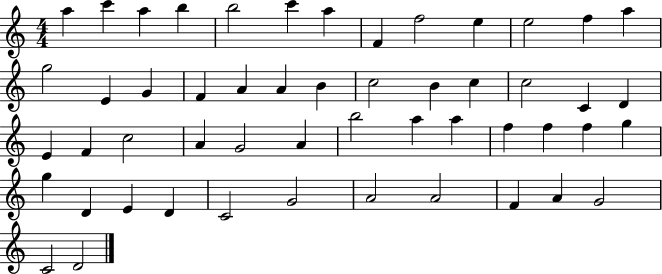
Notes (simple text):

A5/q C6/q A5/q B5/q B5/h C6/q A5/q F4/q F5/h E5/q E5/h F5/q A5/q G5/h E4/q G4/q F4/q A4/q A4/q B4/q C5/h B4/q C5/q C5/h C4/q D4/q E4/q F4/q C5/h A4/q G4/h A4/q B5/h A5/q A5/q F5/q F5/q F5/q G5/q G5/q D4/q E4/q D4/q C4/h G4/h A4/h A4/h F4/q A4/q G4/h C4/h D4/h